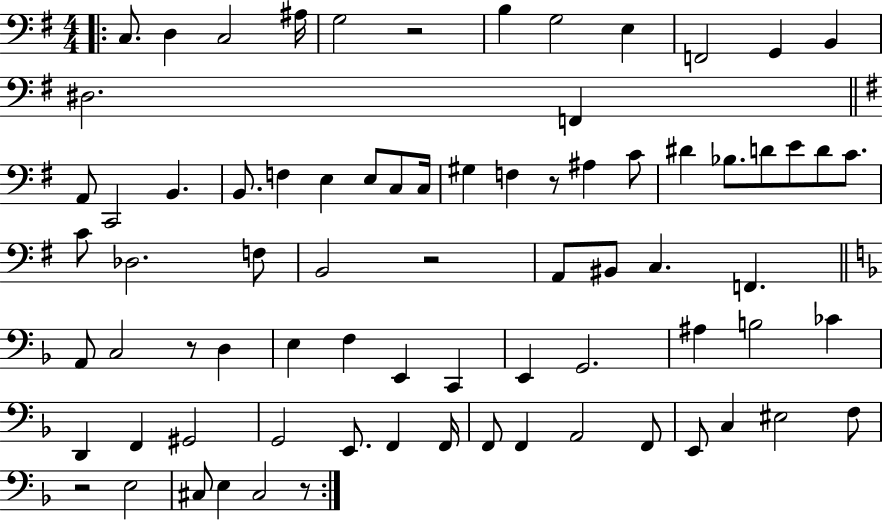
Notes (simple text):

C3/e. D3/q C3/h A#3/s G3/h R/h B3/q G3/h E3/q F2/h G2/q B2/q D#3/h. F2/q A2/e C2/h B2/q. B2/e. F3/q E3/q E3/e C3/e C3/s G#3/q F3/q R/e A#3/q C4/e D#4/q Bb3/e. D4/e E4/e D4/e C4/e. C4/e Db3/h. F3/e B2/h R/h A2/e B#2/e C3/q. F2/q. A2/e C3/h R/e D3/q E3/q F3/q E2/q C2/q E2/q G2/h. A#3/q B3/h Cb4/q D2/q F2/q G#2/h G2/h E2/e. F2/q F2/s F2/e F2/q A2/h F2/e E2/e C3/q E#3/h F3/e R/h E3/h C#3/e E3/q C#3/h R/e